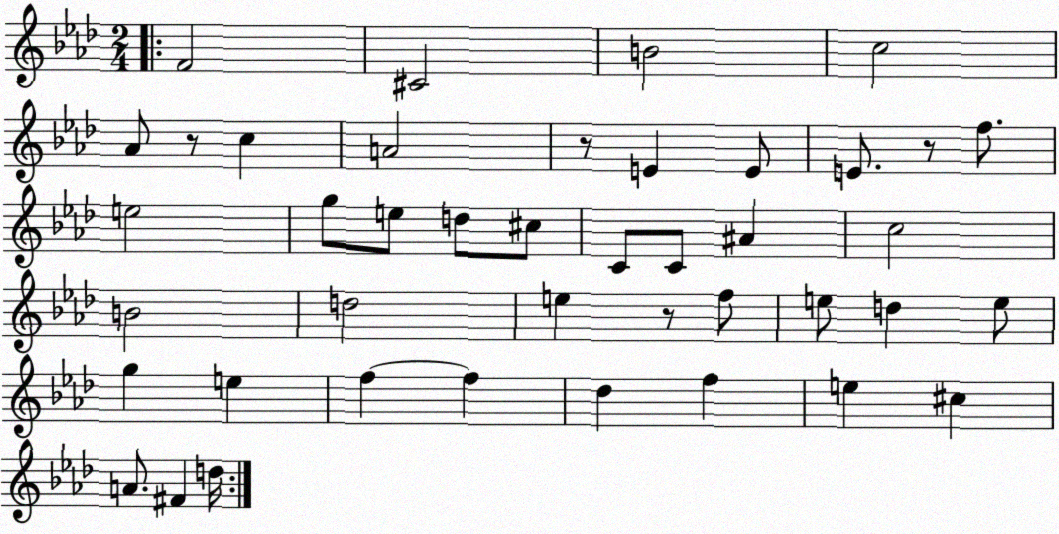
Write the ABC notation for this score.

X:1
T:
M:2/4
L:1/8
K:Ab
|: F4 | ^C4 | =B4 | c4 |
A z c2 | =A4 | z =E2 =E | =E3/2 z f3/2 |
=e4 | g =e =d ^c | C C ^A2 | c4 |
=B4 | =d4 | =e2 z f | =e =d2 =e |
g2 =e2 | f2- f2 | d2 f2 | =e2 ^c2 |
=A3/2 ^F2 =d/2 :|